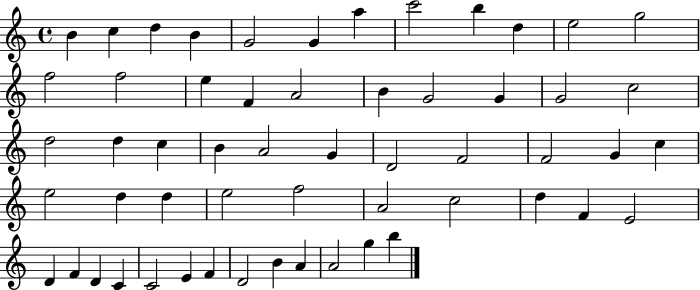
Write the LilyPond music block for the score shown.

{
  \clef treble
  \time 4/4
  \defaultTimeSignature
  \key c \major
  b'4 c''4 d''4 b'4 | g'2 g'4 a''4 | c'''2 b''4 d''4 | e''2 g''2 | \break f''2 f''2 | e''4 f'4 a'2 | b'4 g'2 g'4 | g'2 c''2 | \break d''2 d''4 c''4 | b'4 a'2 g'4 | d'2 f'2 | f'2 g'4 c''4 | \break e''2 d''4 d''4 | e''2 f''2 | a'2 c''2 | d''4 f'4 e'2 | \break d'4 f'4 d'4 c'4 | c'2 e'4 f'4 | d'2 b'4 a'4 | a'2 g''4 b''4 | \break \bar "|."
}